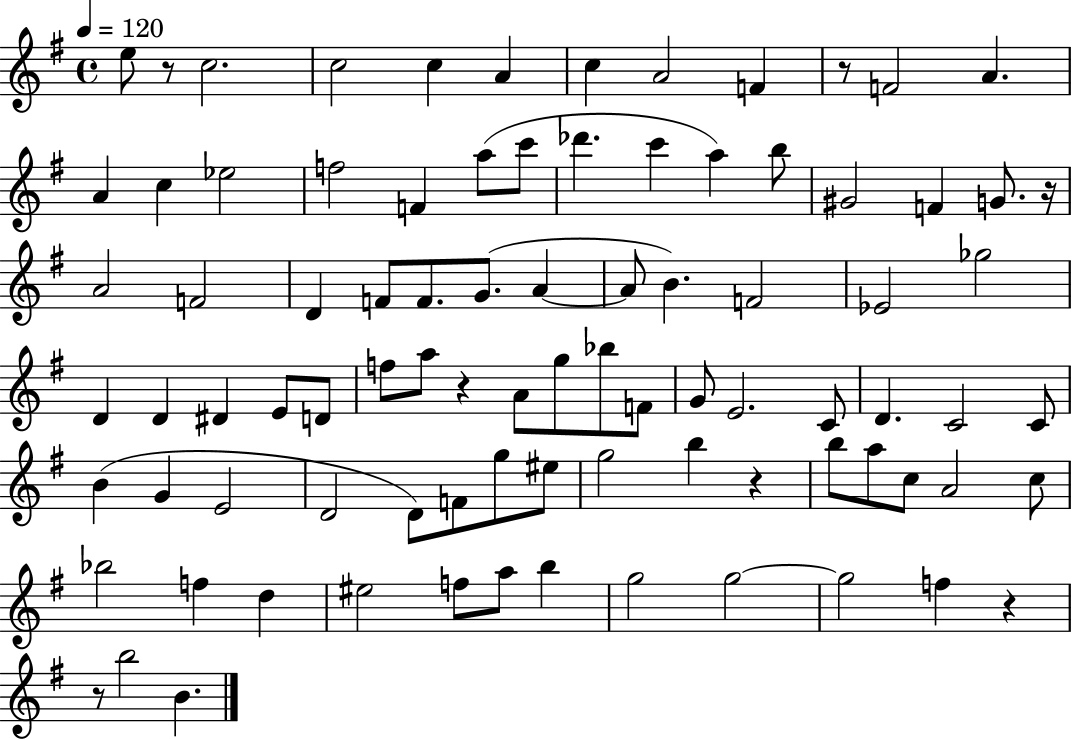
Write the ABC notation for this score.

X:1
T:
M:C
L:1/8
Q:1/4=120
K:G
e z c6 | c4 c2 A2 | c2 A4 =F2 | z =F4 A3 |
A2 c2 _e4 | =f4 =F2 (a c' | _d'3 c'2 a2) b | ^G4 =F2 =G3/2 z/2 |
A4 =F4 | D2 =F =F3/2 (G3/2 A2- | A B3) =F4 | _E4 _g4 |
D2 D2 ^D2 E =D | =f a z2 A g _b =F | G E6 C | D3 C4 C |
(B2 G2 E4 | D4 D) =F g ^e | g4 b2 z2 | b a c A4 c |
_b4 =f2 d2 | ^e4 =f a b2 | g4 g4- | g4 =f2 z2 |
z b4 B3 |]